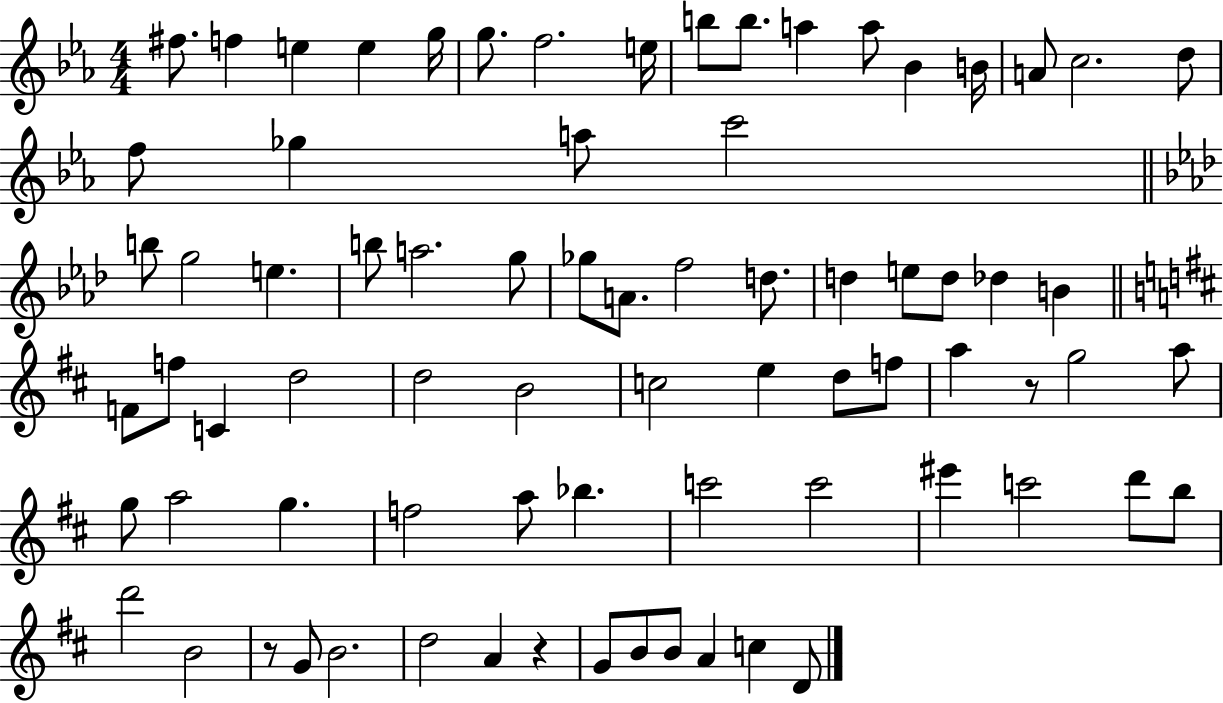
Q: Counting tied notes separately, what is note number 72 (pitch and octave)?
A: C5